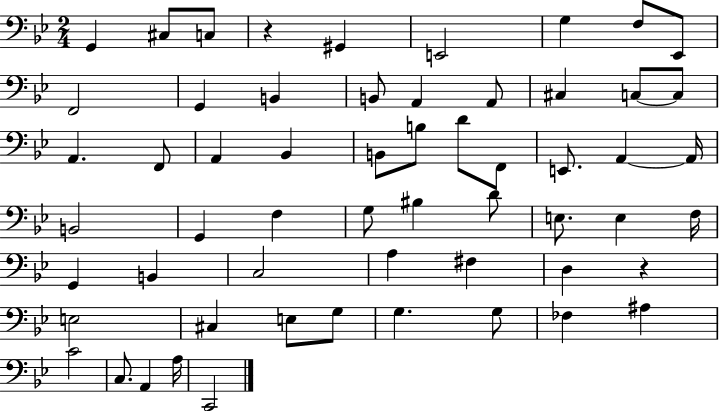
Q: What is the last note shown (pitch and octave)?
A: C2